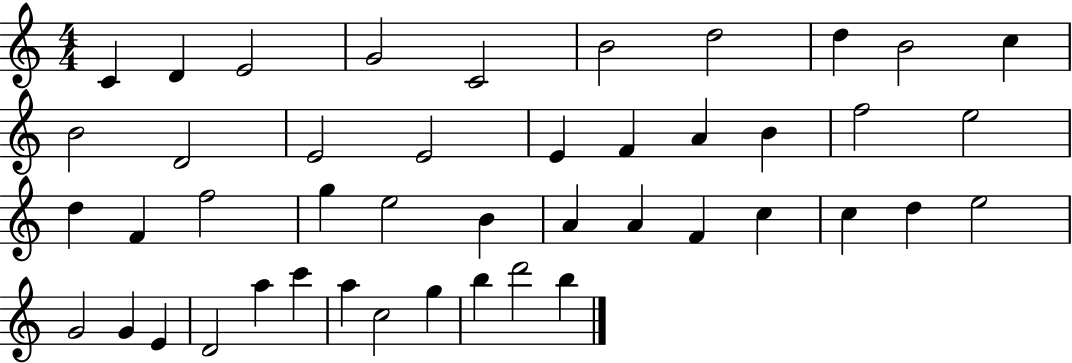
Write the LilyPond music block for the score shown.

{
  \clef treble
  \numericTimeSignature
  \time 4/4
  \key c \major
  c'4 d'4 e'2 | g'2 c'2 | b'2 d''2 | d''4 b'2 c''4 | \break b'2 d'2 | e'2 e'2 | e'4 f'4 a'4 b'4 | f''2 e''2 | \break d''4 f'4 f''2 | g''4 e''2 b'4 | a'4 a'4 f'4 c''4 | c''4 d''4 e''2 | \break g'2 g'4 e'4 | d'2 a''4 c'''4 | a''4 c''2 g''4 | b''4 d'''2 b''4 | \break \bar "|."
}